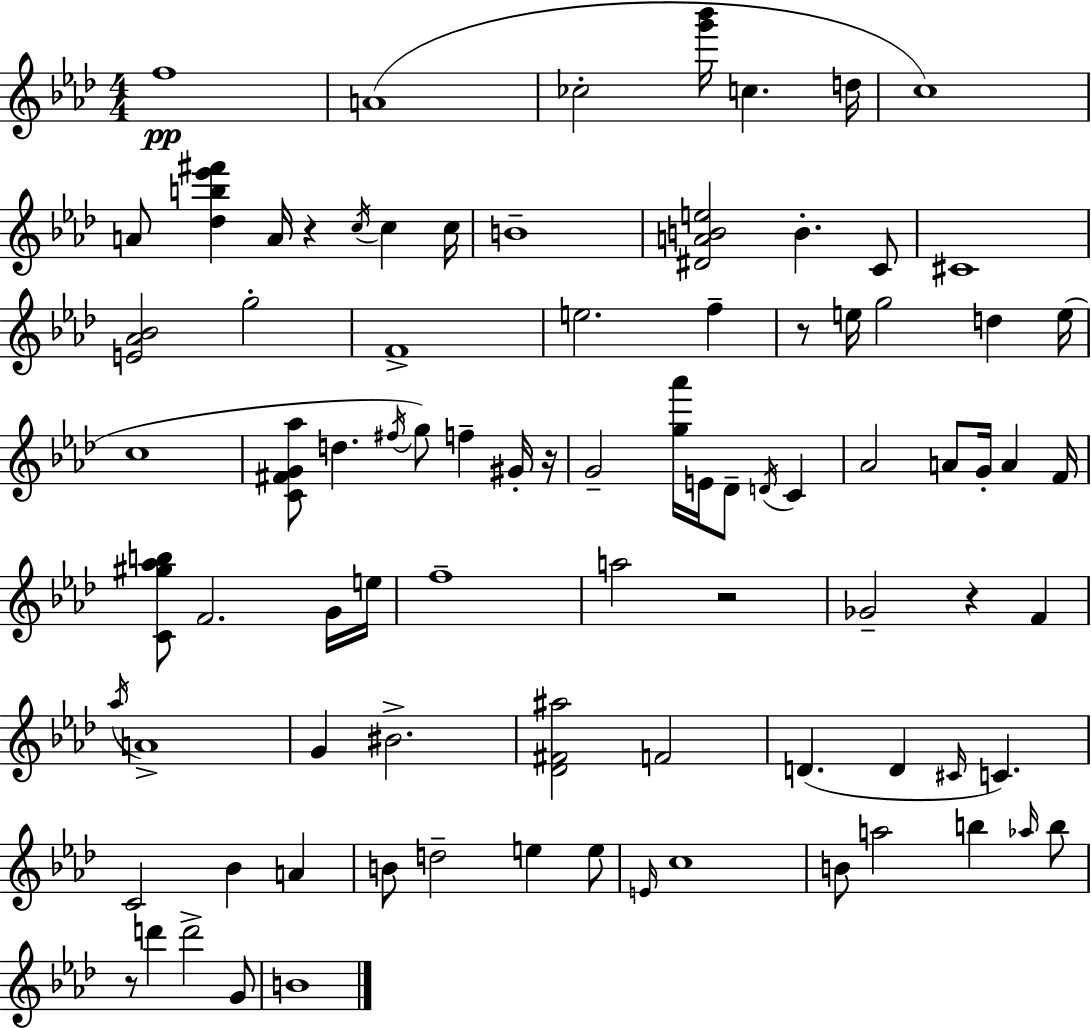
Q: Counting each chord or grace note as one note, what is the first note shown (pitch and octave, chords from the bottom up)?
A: F5